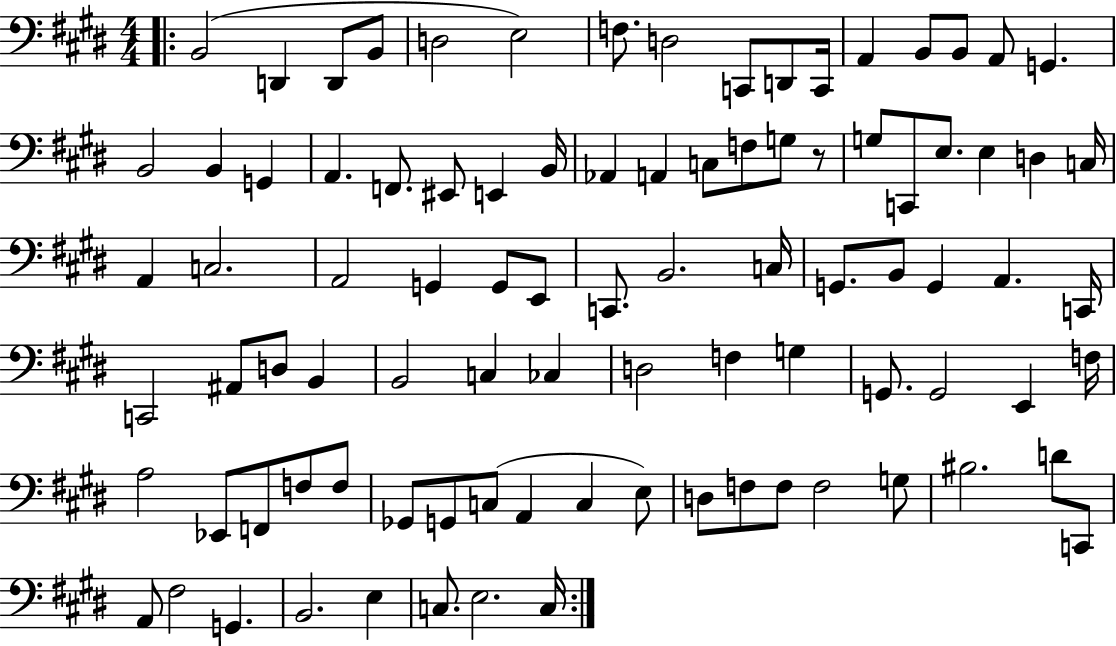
X:1
T:
M:4/4
L:1/8
K:E clef=bass
|: (B,,4 =D,,2 =D,, B,, | =D,4 E,4) | =F,3/2 =D,4 =C,, =D,, =C,,/2 | A,,2 B,, B,, A,, =G,,3 |
B,,4 B,,2 =G,,2 | A,,3 =F,,3/2 ^E,, =E,,2 B,,/2 | _A,,2 =A,,2 =C, =F, =G, z | =G, =C,, E,3/2 E,2 =D,2 =C,/2 |
A,,2 =C,6 | A,,4 =G,,2 =G,, E,, | =C,,3/2 B,,6 =C,/2 | =G,,3/2 B,, =G,,2 A,,3 =C,,/2 |
=C,,4 ^A,, =D, B,,2 | B,,4 =C,2 _C,2 | =D,4 =F,2 =G,2 | =G,,3/2 =G,,4 E,,2 =F,/2 |
A,4 _E,, =F,, =F, =F, | _G,, =G,, (=C, A,,2 =C,2 E,) | =D, =F, =F, =F,4 =G, | ^B,6 =D =C,, |
A,, F,4 =G,,3 | B,,6 E,2 | =C,3/2 E,6 =C,/2 :|